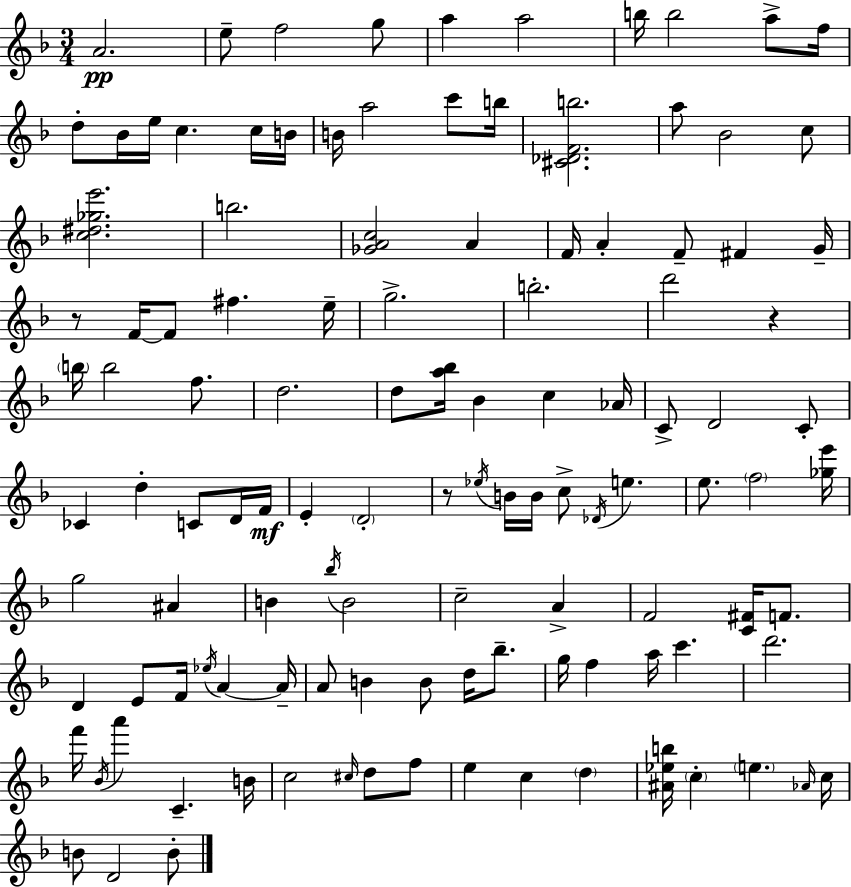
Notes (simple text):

A4/h. E5/e F5/h G5/e A5/q A5/h B5/s B5/h A5/e F5/s D5/e Bb4/s E5/s C5/q. C5/s B4/s B4/s A5/h C6/e B5/s [C#4,Db4,F4,B5]/h. A5/e Bb4/h C5/e [C5,D#5,Gb5,E6]/h. B5/h. [Gb4,A4,C5]/h A4/q F4/s A4/q F4/e F#4/q G4/s R/e F4/s F4/e F#5/q. E5/s G5/h. B5/h. D6/h R/q B5/s B5/h F5/e. D5/h. D5/e [A5,Bb5]/s Bb4/q C5/q Ab4/s C4/e D4/h C4/e Cb4/q D5/q C4/e D4/s F4/s E4/q D4/h R/e {Eb5/s} B4/s B4/s C5/e {Db4/s} E5/q. E5/e. F5/h [Gb5,E6]/s G5/h A#4/q B4/q {Bb5/s} B4/h C5/h A4/q F4/h [C4,F#4]/s F4/e. D4/q E4/e F4/s {Eb5/s} A4/q A4/s A4/e B4/q B4/e D5/s Bb5/e. G5/s F5/q A5/s C6/q. D6/h. F6/s {Bb4/s} A6/q C4/q. B4/s C5/h {C#5/s} D5/e F5/e E5/q C5/q D5/q [A#4,Eb5,B5]/s C5/q E5/q. {Ab4/s} C5/s B4/e D4/h B4/e